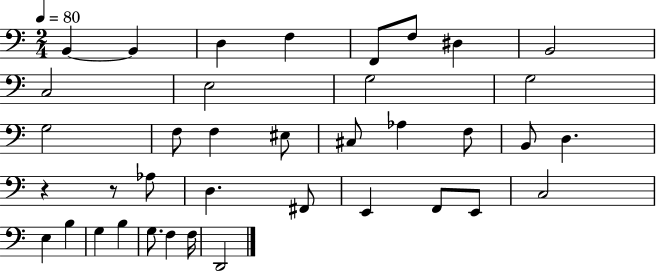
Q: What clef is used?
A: bass